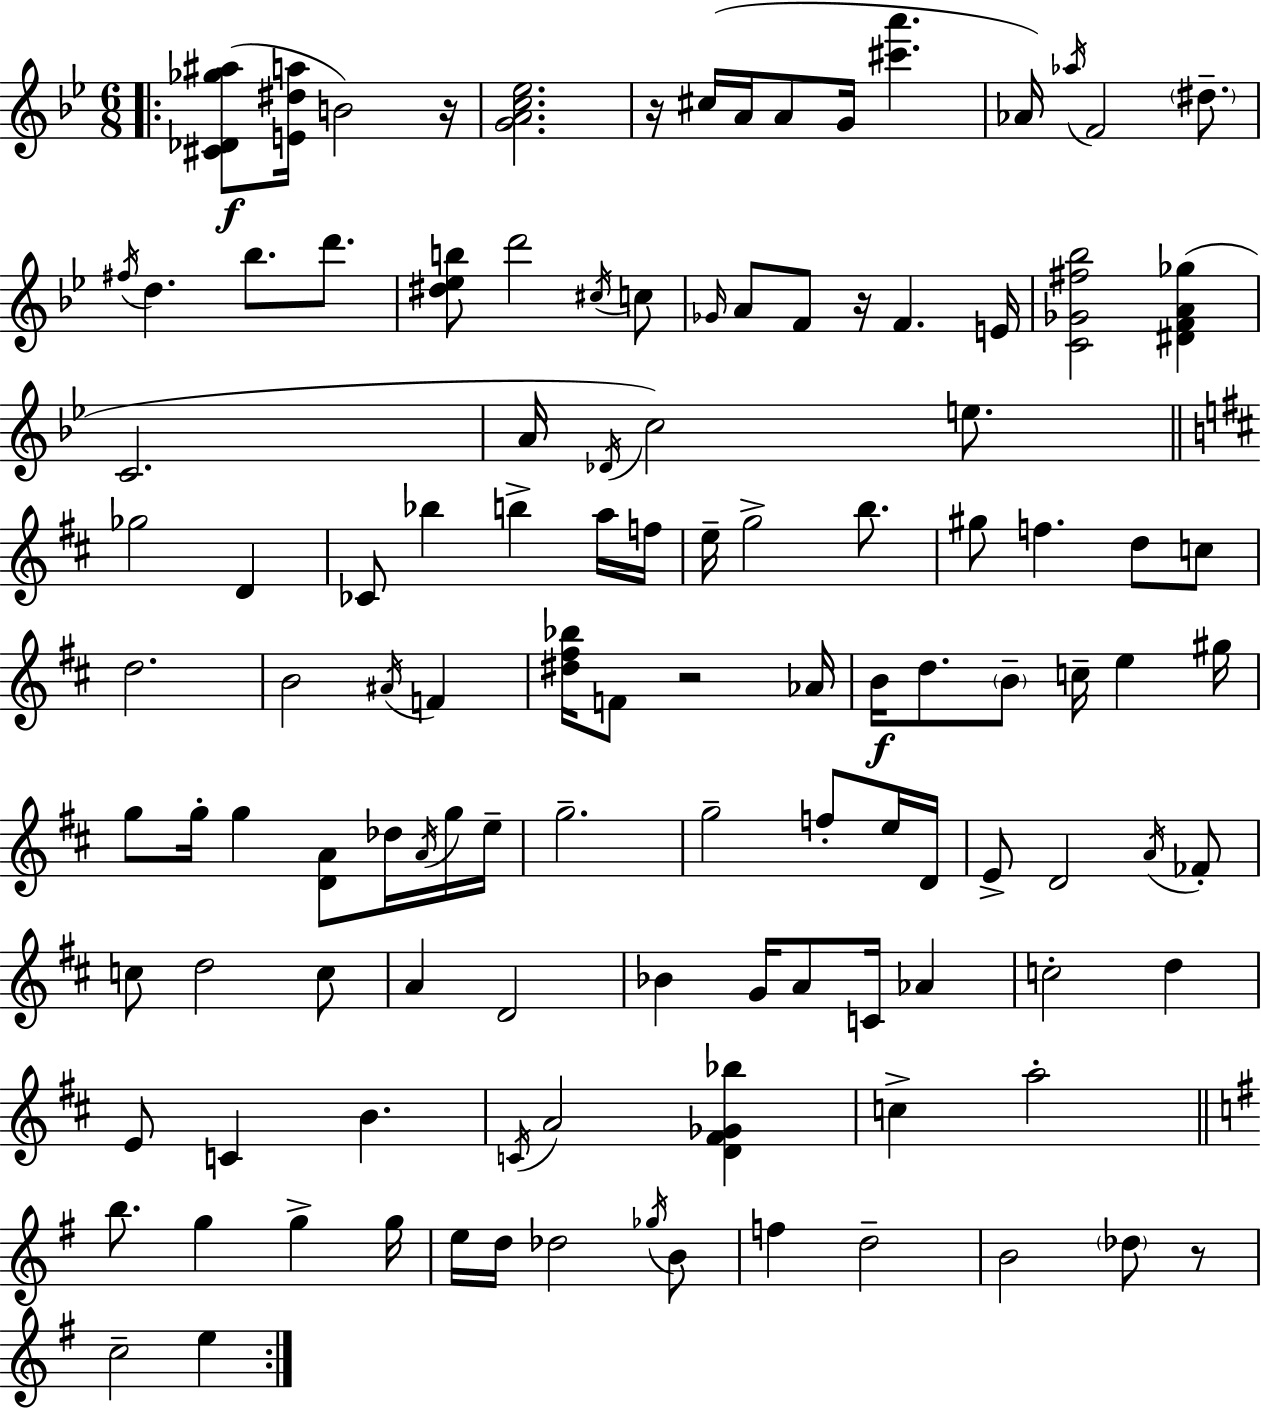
{
  \clef treble
  \numericTimeSignature
  \time 6/8
  \key bes \major
  \repeat volta 2 { \bar ".|:" <cis' des' ges'' ais''>8(\f <e' dis'' a''>16 b'2) r16 | <g' a' c'' ees''>2. | r16 cis''16( a'16 a'8 g'16 <cis''' a'''>4. | aes'16) \acciaccatura { aes''16 } f'2 \parenthesize dis''8.-- | \break \acciaccatura { fis''16 } d''4. bes''8. d'''8. | <dis'' ees'' b''>8 d'''2 \acciaccatura { cis''16 } c''8 | \grace { ges'16 } a'8 f'8 r16 f'4. e'16 | <c' ges' fis'' bes''>2 <dis' f' a' ges''>4( | \break c'2. | a'16 \acciaccatura { des'16 }) c''2 e''8. | \bar "||" \break \key b \minor ges''2 d'4 | ces'8 bes''4 b''4-> a''16 f''16 | e''16-- g''2-> b''8. | gis''8 f''4. d''8 c''8 | \break d''2. | b'2 \acciaccatura { ais'16 } f'4 | <dis'' fis'' bes''>16 f'8 r2 aes'16 | b'16\f d''8. \parenthesize b'8-- c''16-- e''4 gis''16 | \break g''8 g''16-. g''4 <d' a'>8 des''16 \acciaccatura { a'16 } g''16 e''16-- | g''2.-- | g''2-- f''8-. e''16 d'16 | e'8-> d'2 \acciaccatura { a'16 } fes'8-. | \break c''8 d''2 c''8 | a'4 d'2 | bes'4 g'16 a'8 c'16 aes'4 | c''2-. d''4 | \break e'8 c'4 b'4. | \acciaccatura { c'16 } a'2 <d' fis' ges' bes''>4 | c''4-> a''2-. | \bar "||" \break \key e \minor b''8. g''4 g''4-> g''16 | e''16 d''16 des''2 \acciaccatura { ges''16 } b'8 | f''4 d''2-- | b'2 \parenthesize des''8 r8 | \break c''2-- e''4 | }
}